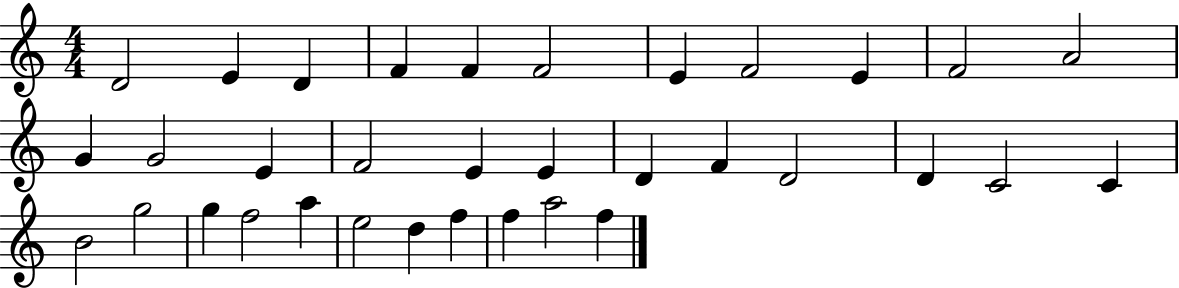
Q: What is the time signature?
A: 4/4